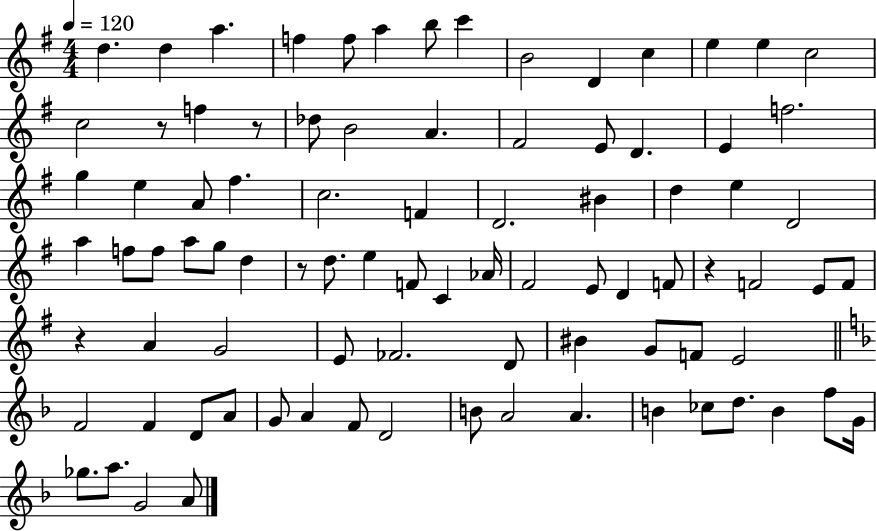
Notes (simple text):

D5/q. D5/q A5/q. F5/q F5/e A5/q B5/e C6/q B4/h D4/q C5/q E5/q E5/q C5/h C5/h R/e F5/q R/e Db5/e B4/h A4/q. F#4/h E4/e D4/q. E4/q F5/h. G5/q E5/q A4/e F#5/q. C5/h. F4/q D4/h. B#4/q D5/q E5/q D4/h A5/q F5/e F5/e A5/e G5/e D5/q R/e D5/e. E5/q F4/e C4/q Ab4/s F#4/h E4/e D4/q F4/e R/q F4/h E4/e F4/e R/q A4/q G4/h E4/e Fb4/h. D4/e B#4/q G4/e F4/e E4/h F4/h F4/q D4/e A4/e G4/e A4/q F4/e D4/h B4/e A4/h A4/q. B4/q Cb5/e D5/e. B4/q F5/e G4/s Gb5/e. A5/e. G4/h A4/e